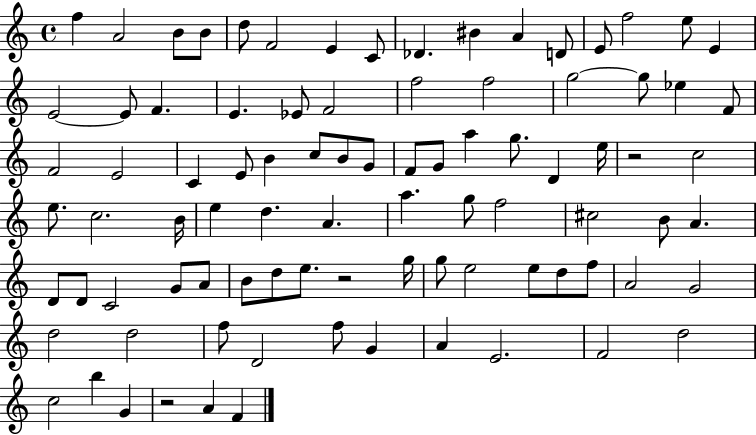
{
  \clef treble
  \time 4/4
  \defaultTimeSignature
  \key c \major
  f''4 a'2 b'8 b'8 | d''8 f'2 e'4 c'8 | des'4. bis'4 a'4 d'8 | e'8 f''2 e''8 e'4 | \break e'2~ e'8 f'4. | e'4. ees'8 f'2 | f''2 f''2 | g''2~ g''8 ees''4 f'8 | \break f'2 e'2 | c'4 e'8 b'4 c''8 b'8 g'8 | f'8 g'8 a''4 g''8. d'4 e''16 | r2 c''2 | \break e''8. c''2. b'16 | e''4 d''4. a'4. | a''4. g''8 f''2 | cis''2 b'8 a'4. | \break d'8 d'8 c'2 g'8 a'8 | b'8 d''8 e''8. r2 g''16 | g''8 e''2 e''8 d''8 f''8 | a'2 g'2 | \break d''2 d''2 | f''8 d'2 f''8 g'4 | a'4 e'2. | f'2 d''2 | \break c''2 b''4 g'4 | r2 a'4 f'4 | \bar "|."
}